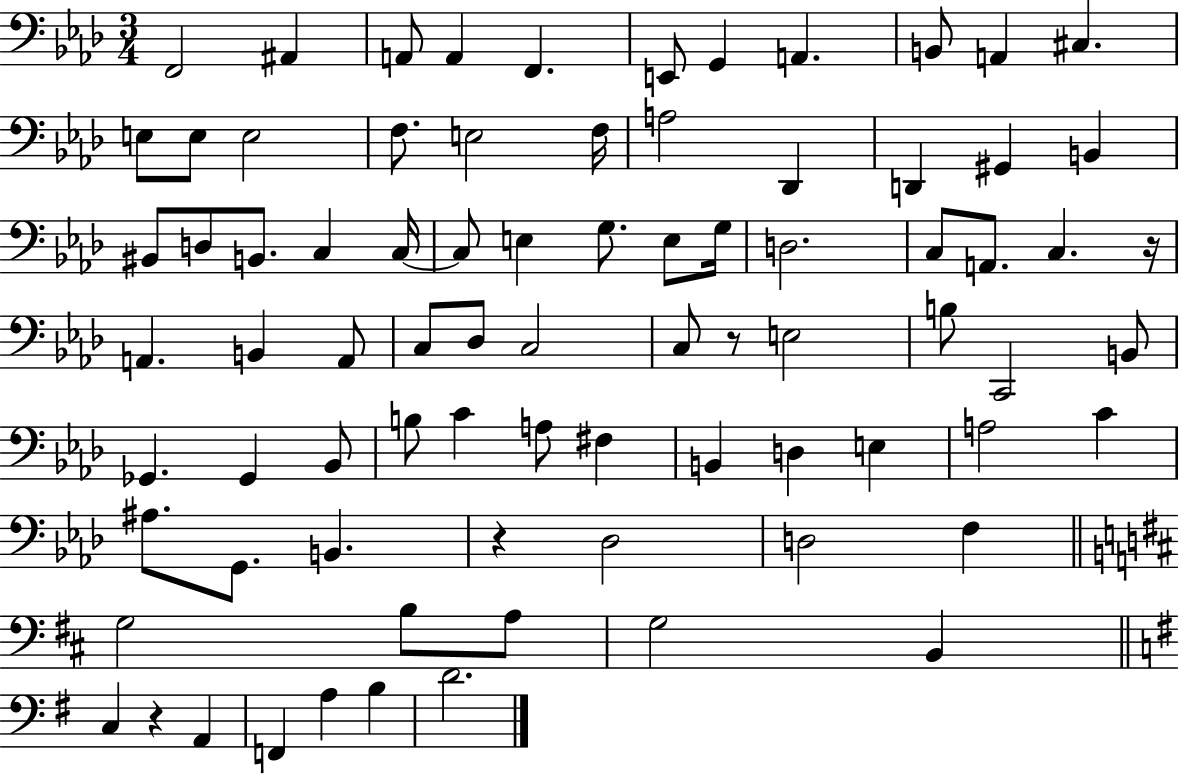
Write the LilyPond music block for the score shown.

{
  \clef bass
  \numericTimeSignature
  \time 3/4
  \key aes \major
  f,2 ais,4 | a,8 a,4 f,4. | e,8 g,4 a,4. | b,8 a,4 cis4. | \break e8 e8 e2 | f8. e2 f16 | a2 des,4 | d,4 gis,4 b,4 | \break bis,8 d8 b,8. c4 c16~ | c8 e4 g8. e8 g16 | d2. | c8 a,8. c4. r16 | \break a,4. b,4 a,8 | c8 des8 c2 | c8 r8 e2 | b8 c,2 b,8 | \break ges,4. ges,4 bes,8 | b8 c'4 a8 fis4 | b,4 d4 e4 | a2 c'4 | \break ais8. g,8. b,4. | r4 des2 | d2 f4 | \bar "||" \break \key b \minor g2 b8 a8 | g2 b,4 | \bar "||" \break \key g \major c4 r4 a,4 | f,4 a4 b4 | d'2. | \bar "|."
}